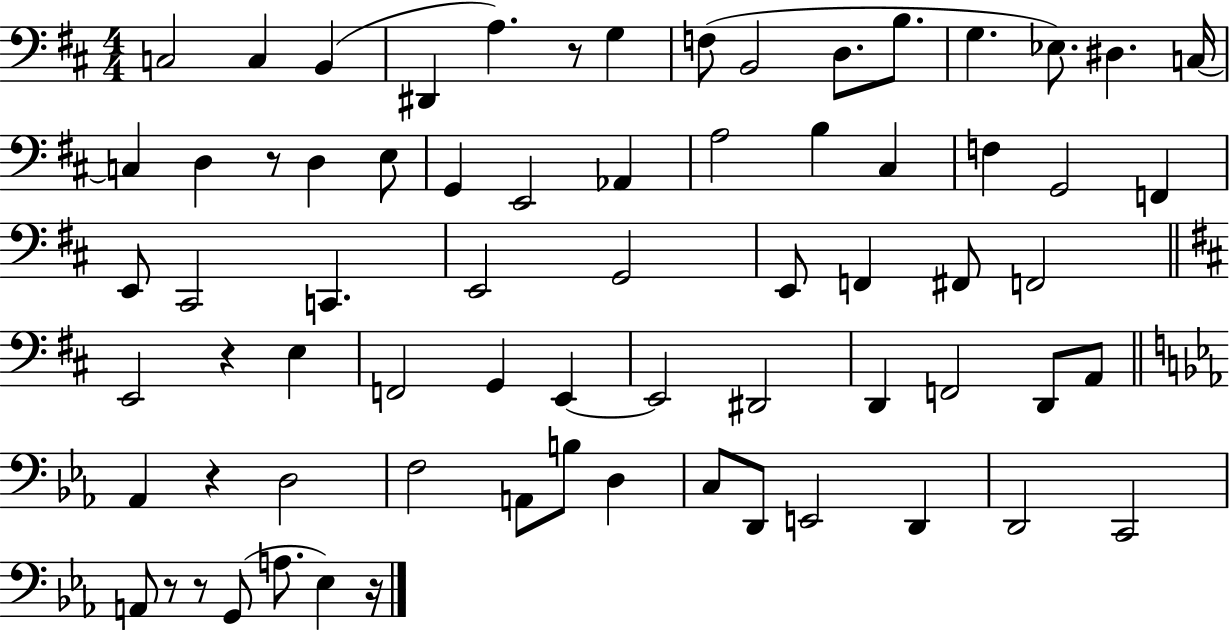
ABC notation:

X:1
T:
M:4/4
L:1/8
K:D clef=bass
=C,4 =C,2 (B,,2 | ^D,,2 A,3) z G,2 | (=F, B,,4 D,3/2 B,3/2 | G,3 _E,3/2) ^D,3 =C,/2- |
=C,2 D,2 z D,2 E, | G,,2 E,,4 _A,,2 | A,4 B,2 C,2 | =F,2 G,,4 =F,,2 |
E,, C,,4 =C,,3 | E,,4 G,,4 | E,, =F,,2 ^F,, =F,,4 ||
K:D clef=bass
E,,4 z2 E,2 | =F,,4 G,,2 E,,2- | E,,4 ^D,,4 | D,,2 =F,,4 D,, A,, ||
K:Cm clef=bass
A,,2 z2 D,4 | F,4 =A,, =B, D,2 | C, D,, =E,,4 D,,2 | D,,4 C,,4 |
=A,, z z (G,, =A,3/2 E,2) z/2 |]